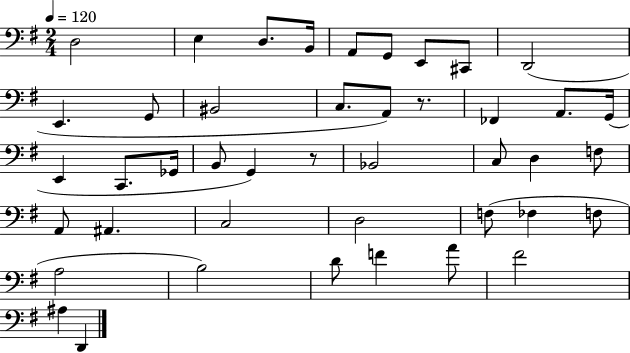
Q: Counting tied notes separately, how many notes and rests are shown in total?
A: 43